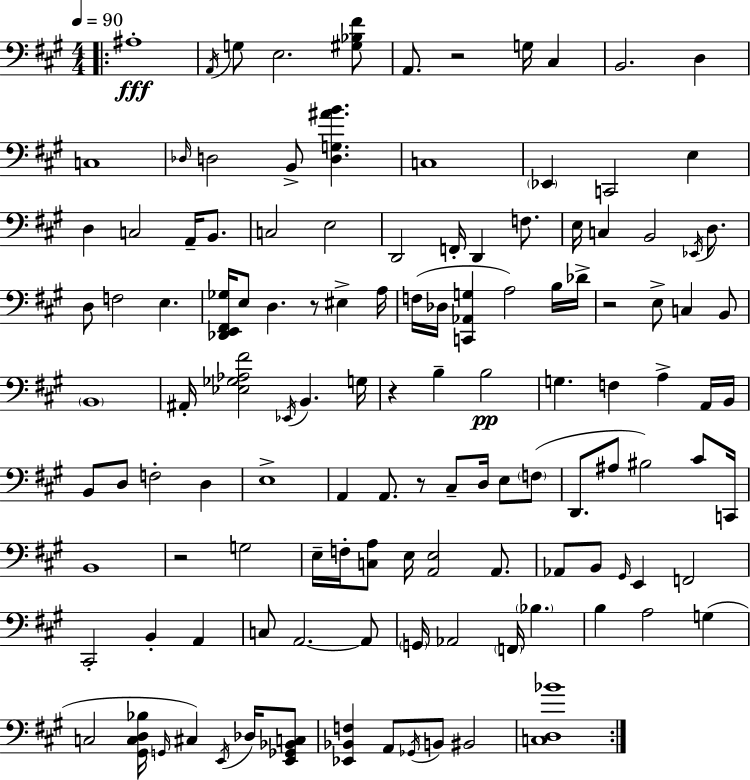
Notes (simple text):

A#3/w {A2/s} G3/e E3/h. [G#3,Bb3,F#4]/e A2/e. R/h G3/s C#3/q B2/h. D3/q C3/w {Db3/s} D3/h B2/e [D3,G3,A#4,B4]/q. C3/w Eb2/q C2/h E3/q D3/q C3/h A2/s B2/e. C3/h E3/h D2/h F2/s D2/q F3/e. E3/s C3/q B2/h {Eb2/s} D3/e. D3/e F3/h E3/q. [Db2,E2,F#2,Gb3]/s E3/e D3/q. R/e E#3/q A3/s F3/s Db3/s [C2,Ab2,G3]/q A3/h B3/s Db4/s R/h E3/e C3/q B2/e B2/w A#2/s [Eb3,Gb3,Ab3,F#4]/h {Eb2/s} B2/q. G3/s R/q B3/q B3/h G3/q. F3/q A3/q A2/s B2/s B2/e D3/e F3/h D3/q E3/w A2/q A2/e. R/e C#3/e D3/s E3/e F3/e D2/e. A#3/e B#3/h C#4/e C2/s B2/w R/h G3/h E3/s F3/s [C3,A3]/e E3/s [A2,E3]/h A2/e. Ab2/e B2/e {G#2/s} E2/q F2/h C#2/h B2/q A2/q C3/e A2/h. A2/e G2/s Ab2/h F2/s Bb3/q. B3/q A3/h G3/q C3/h [G#2,C3,D3,Bb3]/s {G2/s} C#3/q {E2/s} Db3/s [E2,Gb2,Bb2,C3]/e [Eb2,Bb2,F3]/q A2/e {Gb2/s} B2/e B#2/h [C3,D3,Bb4]/w